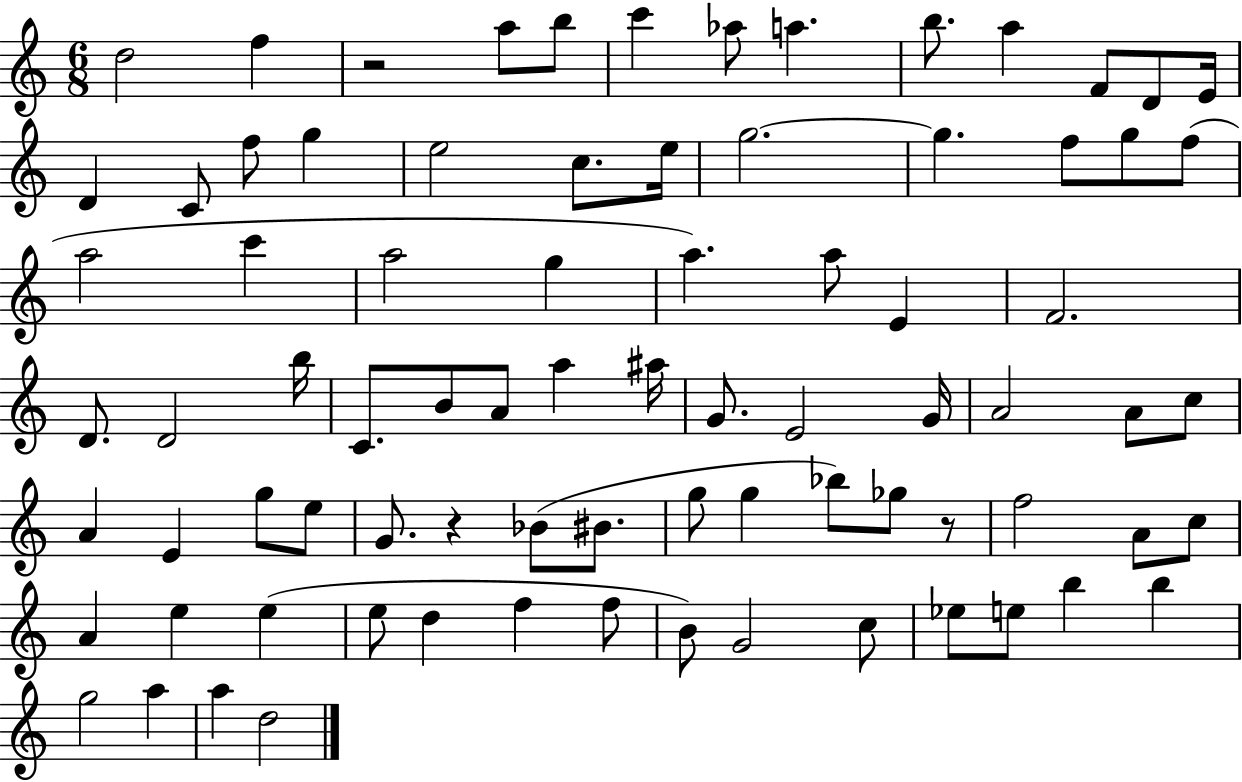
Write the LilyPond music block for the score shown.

{
  \clef treble
  \numericTimeSignature
  \time 6/8
  \key c \major
  d''2 f''4 | r2 a''8 b''8 | c'''4 aes''8 a''4. | b''8. a''4 f'8 d'8 e'16 | \break d'4 c'8 f''8 g''4 | e''2 c''8. e''16 | g''2.~ | g''4. f''8 g''8 f''8( | \break a''2 c'''4 | a''2 g''4 | a''4.) a''8 e'4 | f'2. | \break d'8. d'2 b''16 | c'8. b'8 a'8 a''4 ais''16 | g'8. e'2 g'16 | a'2 a'8 c''8 | \break a'4 e'4 g''8 e''8 | g'8. r4 bes'8( bis'8. | g''8 g''4 bes''8) ges''8 r8 | f''2 a'8 c''8 | \break a'4 e''4 e''4( | e''8 d''4 f''4 f''8 | b'8) g'2 c''8 | ees''8 e''8 b''4 b''4 | \break g''2 a''4 | a''4 d''2 | \bar "|."
}